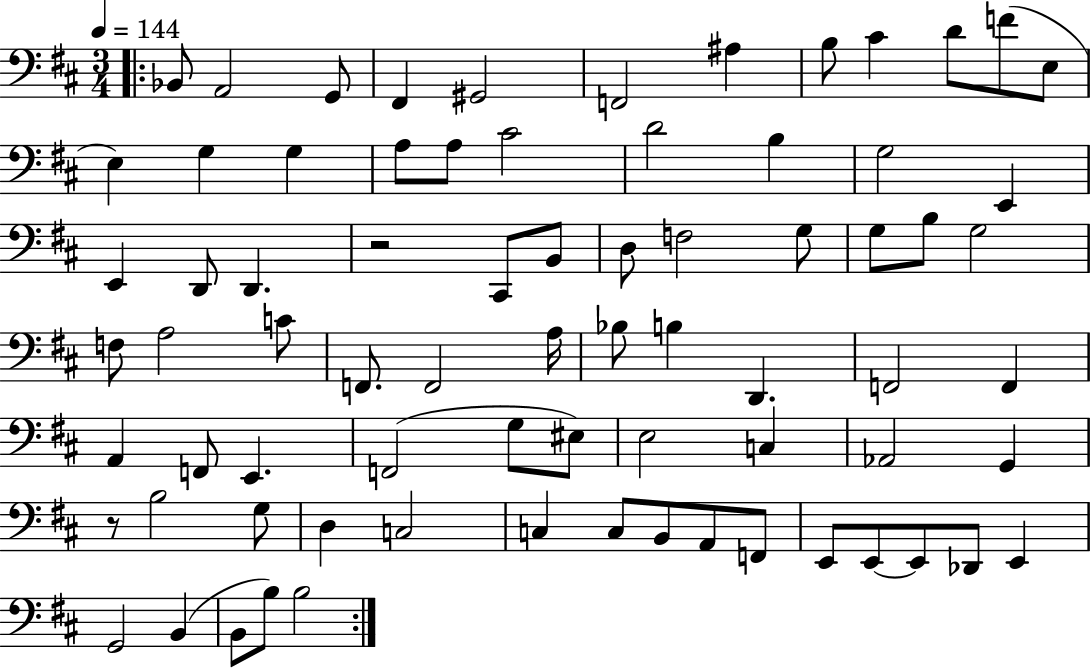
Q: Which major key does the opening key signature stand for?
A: D major